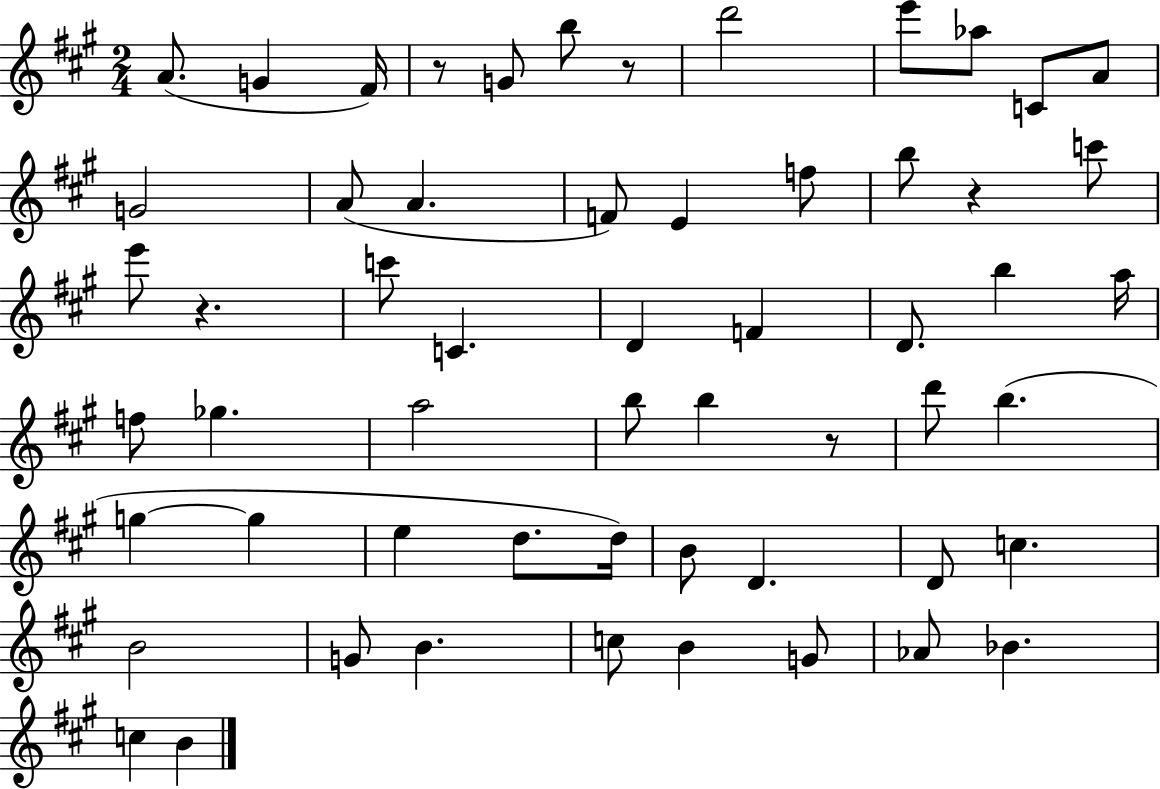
X:1
T:
M:2/4
L:1/8
K:A
(A3/2 =G2 F/2) | z =G b z | d'4 | e' _a =C =A |
=G4 | (A A3 | =F) E2 =f | b z2 =c' |
e' z3 | =c' =C3 | D2 =F2 | D3/2 b2 a/2 |
=f _g3 | a4 | b b2 z | d' (b3 |
=g2- =g2 | e2 d3/2 d/2) | B D3 | D =c3 |
B4 | =G B3 | =c B2 =G | _A _B3 |
=c2 B2 |]